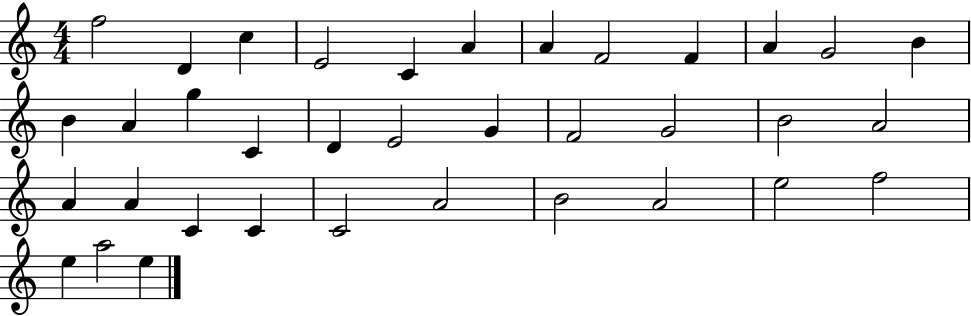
F5/h D4/q C5/q E4/h C4/q A4/q A4/q F4/h F4/q A4/q G4/h B4/q B4/q A4/q G5/q C4/q D4/q E4/h G4/q F4/h G4/h B4/h A4/h A4/q A4/q C4/q C4/q C4/h A4/h B4/h A4/h E5/h F5/h E5/q A5/h E5/q